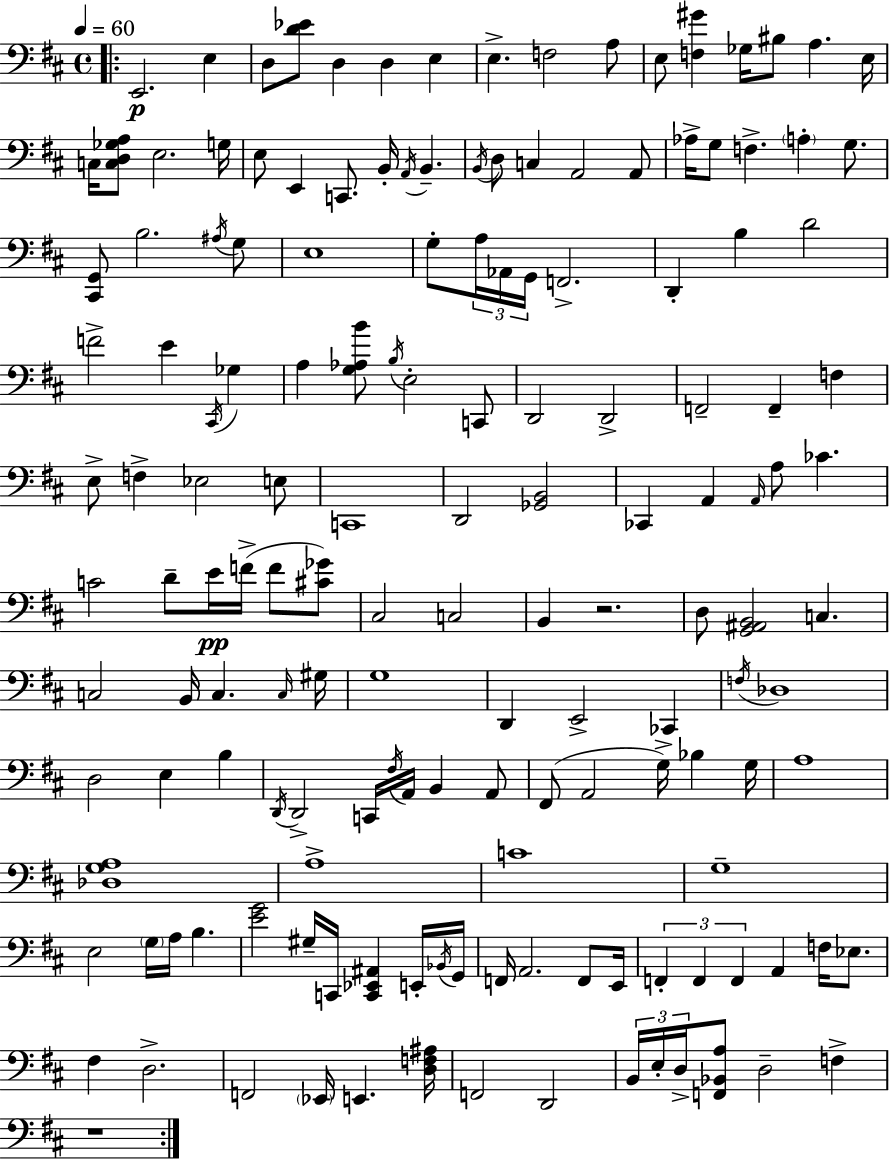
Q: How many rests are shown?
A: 2